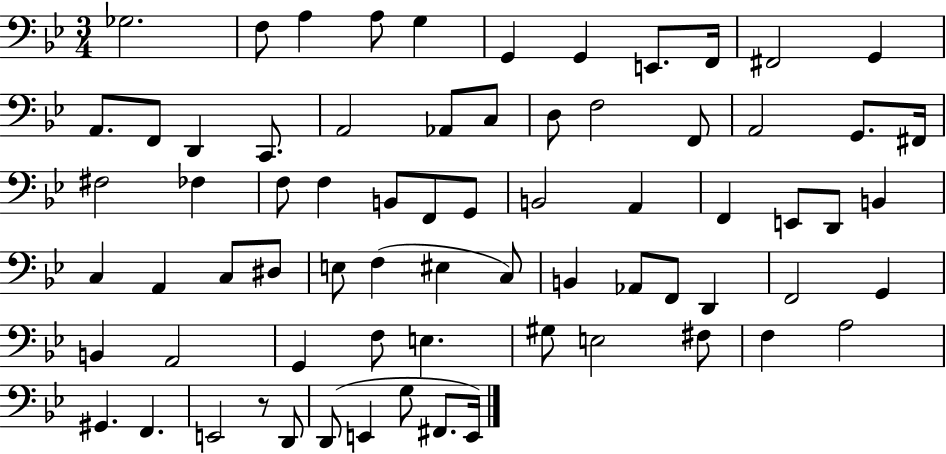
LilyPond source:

{
  \clef bass
  \numericTimeSignature
  \time 3/4
  \key bes \major
  ges2. | f8 a4 a8 g4 | g,4 g,4 e,8. f,16 | fis,2 g,4 | \break a,8. f,8 d,4 c,8. | a,2 aes,8 c8 | d8 f2 f,8 | a,2 g,8. fis,16 | \break fis2 fes4 | f8 f4 b,8 f,8 g,8 | b,2 a,4 | f,4 e,8 d,8 b,4 | \break c4 a,4 c8 dis8 | e8 f4( eis4 c8) | b,4 aes,8 f,8 d,4 | f,2 g,4 | \break b,4 a,2 | g,4 f8 e4. | gis8 e2 fis8 | f4 a2 | \break gis,4. f,4. | e,2 r8 d,8 | d,8( e,4 g8 fis,8. e,16) | \bar "|."
}